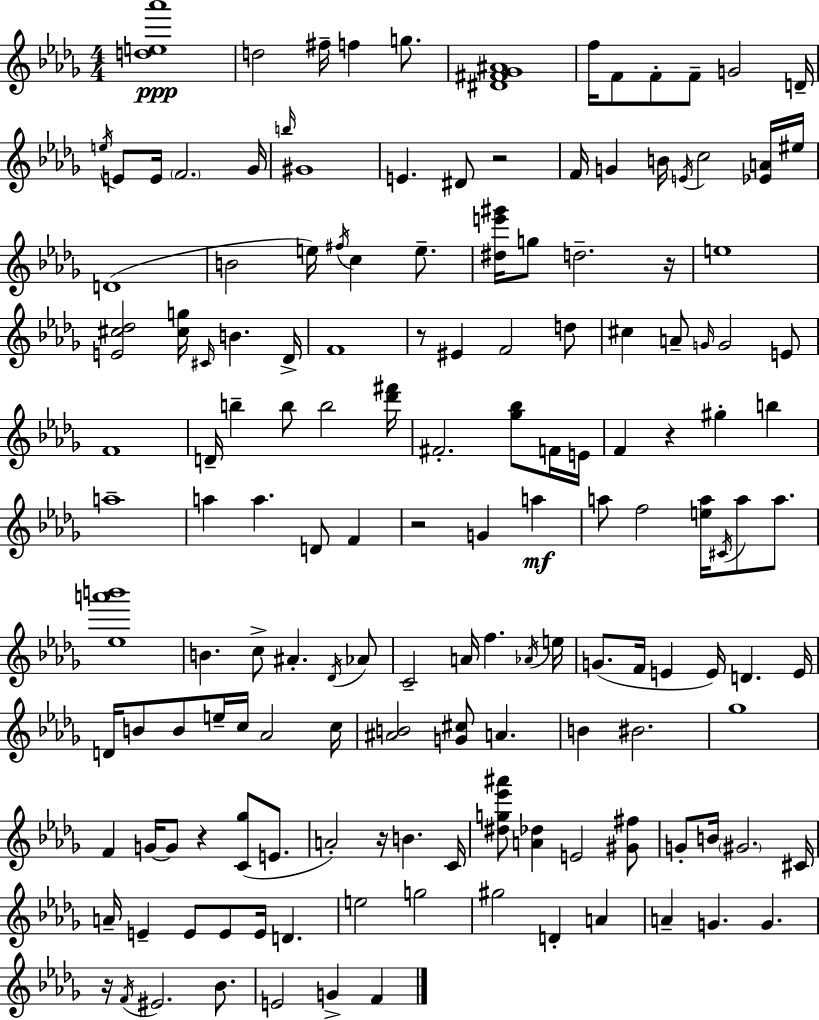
{
  \clef treble
  \numericTimeSignature
  \time 4/4
  \key bes \minor
  <d'' e'' aes'''>1\ppp | d''2 fis''16-- f''4 g''8. | <dis' fis' ges' ais'>1 | f''16 f'8 f'8-. f'8-- g'2 d'16-- | \break \acciaccatura { e''16 } e'8 e'16 \parenthesize f'2. ges'16 | \grace { b''16 } gis'1 | e'4. dis'8 r2 | f'16 g'4 b'16 \acciaccatura { e'16 } c''2 <ees' a'>16 eis''16 | \break d'1( | b'2 e''16) \acciaccatura { fis''16 } c''4 e''8.-- | <dis'' e''' gis'''>16 g''8 d''2.-- r16 | e''1 | \break <e' cis'' des''>2 <cis'' g''>16 \grace { cis'16 } b'4. des'16-> | f'1 | r8 eis'4 f'2 d''8 | cis''4 a'8-- \grace { g'16 } g'2 e'8 | \break f'1 | d'16-- b''4-- b''8 b''2 <des''' fis'''>16 | fis'2.-. <ges'' bes''>8 f'16 e'16 | f'4 r4 gis''4-. b''4 | \break a''1-- | a''4 a''4. d'8 f'4 | r2 g'4 a''4\mf | a''8 f''2 <e'' a''>16 \acciaccatura { cis'16 } a''8 a''8. | \break <ees'' a''' b'''>1 | b'4. c''8-> ais'4.-. \acciaccatura { des'16 } aes'8 | c'2-- a'16 f''4. \acciaccatura { aes'16 } e''16 | g'8.( f'16 e'4 e'16) d'4. e'16 | \break d'16 b'8 b'8 e''16-- c''16 aes'2 c''16 | <ais' b'>2 <g' cis''>8 a'4. | b'4 bis'2. | ges''1 | \break f'4 g'16~ g'8 r4 <c' ges''>8( e'8. | a'2-.) r16 b'4. c'16 | <dis'' g'' ees''' ais'''>8 <a' des''>4 e'2 <gis' fis''>8 | g'8-. b'16 \parenthesize gis'2. cis'16 | \break a'16-- e'4-- e'8 e'8 e'16 d'4. | e''2 g''2 | gis''2 d'4-. a'4 | a'4-- g'4. g'4. | \break r16 \acciaccatura { f'16 } eis'2. bes'8. | e'2 g'4-> f'4 | \bar "|."
}